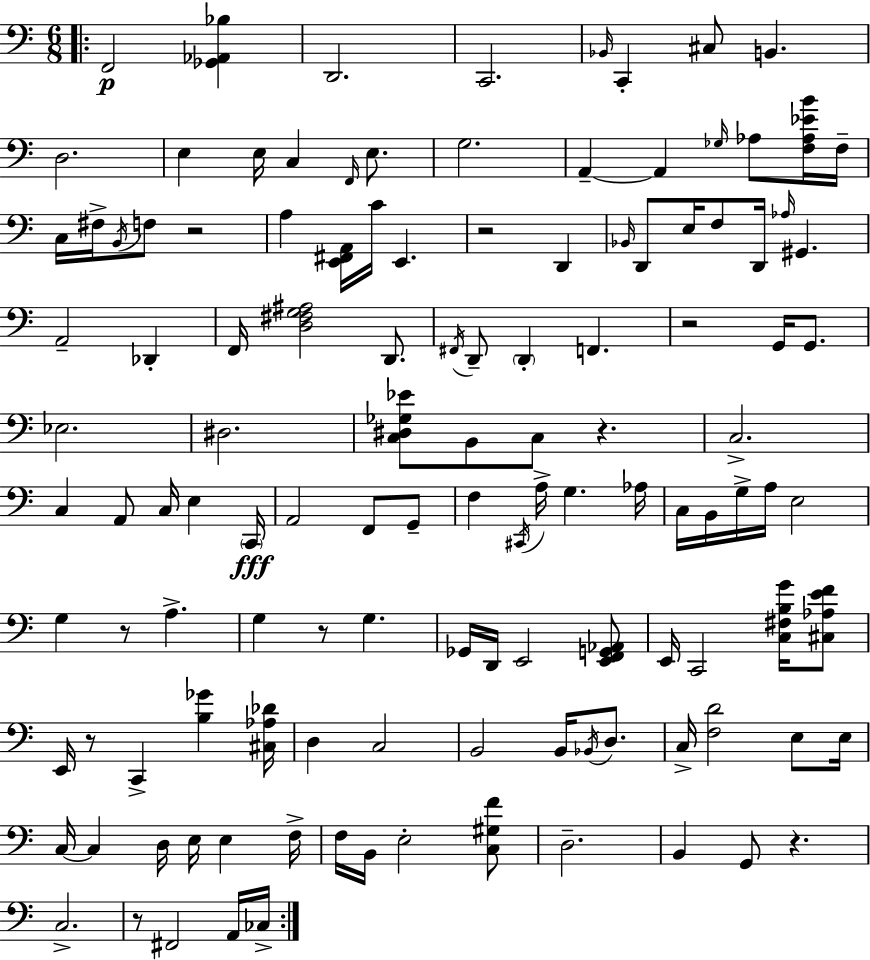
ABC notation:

X:1
T:
M:6/8
L:1/8
K:C clef=bass
|: !p!F,,4 [_G,,_A,,_B,]2 | D,,6 | C,,6 | {_B,,/2} .C,,2 ^C, =B,,3 |
D,6 | E,2 E,/2 C,2 {F,,/2} E,3/2 | G,6 | !tenuto!A,,2- A,,2 {_G,/2} _A, [F,_A,_EB]/2 !tenuto!F,/2 |
C,/2 !accent!^F,/2 {/B,,/2} =F, z4 | A,2 [E,,^F,,A,,]/2 C/2 E,,3 | z4 D,,2 | {_B,,/2} D,, E,/2 F, D,,/2 {_A,/2} ^G,,3 |
!tenuto!A,,4 ._D,,2 | F,,/2 [D,^F,G,^A,]4 D,,3/2 | {/^F,,/2} !tenuto!D,, .D,,2 =F,,3 | z4 G,,/2 G,,3/2 |
_E,6 | ^D,6 | [C,^D,_G,_E] B,, C, z3 | !accent!C,6 |
C,2 A,, C,/2 E,2 !fff!C,,/2 | A,,4 F,, !tenuto!G,, | F,2 {/^C,,/2} !accent!A,/2 G,3 _A,/2 | C,/2 B,,/2 !accent!G,/2 A,/2 E,4 |
G,2 z !accent!A,3 | G,2 z G,3 | _G,,/2 D,,/2 E,,4 [E,,F,,=G,,_A,,] | E,,/2 C,,4 [C,^F,B,G]/2 [^C,_A,E=F] |
E,,/2 z !accent!C,,2 [B,_G]2 [^C,_A,_D]/2 | D,2 C,4 | B,,4 B,,/2 {/_B,,/2} D,3/2 | !accent!C,/2 [F,D]4 E, E,/2 |
C,/2- C,2 D,/2 E,/2 E,2 !accent!F,/2 | F,/2 B,,/2 .E,4 [C,^G,F] | !tenuto!D,6 | B,,2 G,, z3 |
!accent!C,6 | z ^F,,4 A,,/2 !accent!_C,/2 :|